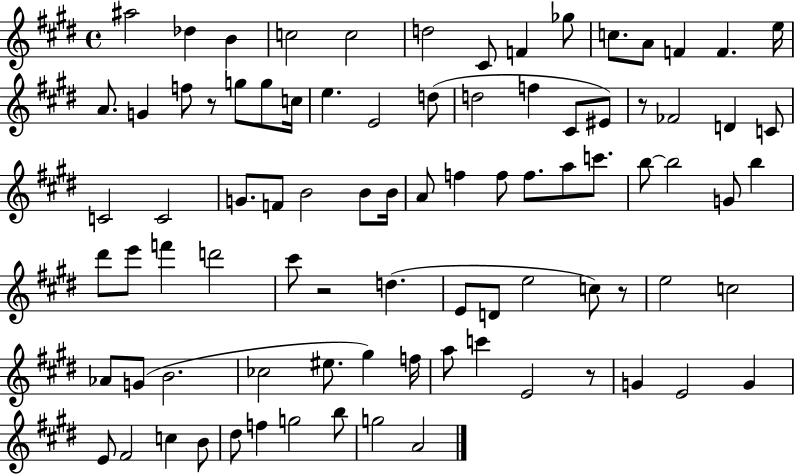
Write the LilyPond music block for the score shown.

{
  \clef treble
  \time 4/4
  \defaultTimeSignature
  \key e \major
  ais''2 des''4 b'4 | c''2 c''2 | d''2 cis'8 f'4 ges''8 | c''8. a'8 f'4 f'4. e''16 | \break a'8. g'4 f''8 r8 g''8 g''8 c''16 | e''4. e'2 d''8( | d''2 f''4 cis'8 eis'8) | r8 fes'2 d'4 c'8 | \break c'2 c'2 | g'8. f'8 b'2 b'8 b'16 | a'8 f''4 f''8 f''8. a''8 c'''8. | b''8~ b''2 g'8 b''4 | \break dis'''8 e'''8 f'''4 d'''2 | cis'''8 r2 d''4.( | e'8 d'8 e''2 c''8) r8 | e''2 c''2 | \break aes'8 g'8( b'2. | ces''2 eis''8. gis''4) f''16 | a''8 c'''4 e'2 r8 | g'4 e'2 g'4 | \break e'8 fis'2 c''4 b'8 | dis''8 f''4 g''2 b''8 | g''2 a'2 | \bar "|."
}